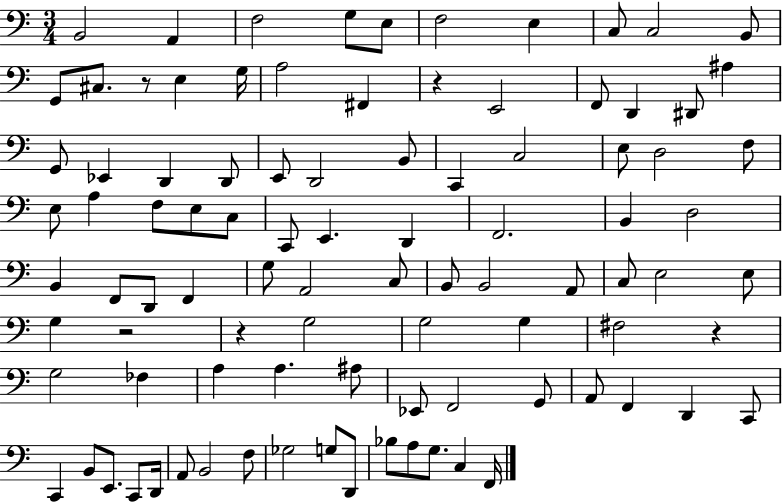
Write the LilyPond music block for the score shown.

{
  \clef bass
  \numericTimeSignature
  \time 3/4
  \key c \major
  b,2 a,4 | f2 g8 e8 | f2 e4 | c8 c2 b,8 | \break g,8 cis8. r8 e4 g16 | a2 fis,4 | r4 e,2 | f,8 d,4 dis,8 ais4 | \break g,8 ees,4 d,4 d,8 | e,8 d,2 b,8 | c,4 c2 | e8 d2 f8 | \break e8 a4 f8 e8 c8 | c,8 e,4. d,4 | f,2. | b,4 d2 | \break b,4 f,8 d,8 f,4 | g8 a,2 c8 | b,8 b,2 a,8 | c8 e2 e8 | \break g4 r2 | r4 g2 | g2 g4 | fis2 r4 | \break g2 fes4 | a4 a4. ais8 | ees,8 f,2 g,8 | a,8 f,4 d,4 c,8 | \break c,4 b,8 e,8. c,8 d,16 | a,8 b,2 f8 | ges2 g8 d,8 | bes8 a8 g8. c4 f,16 | \break \bar "|."
}